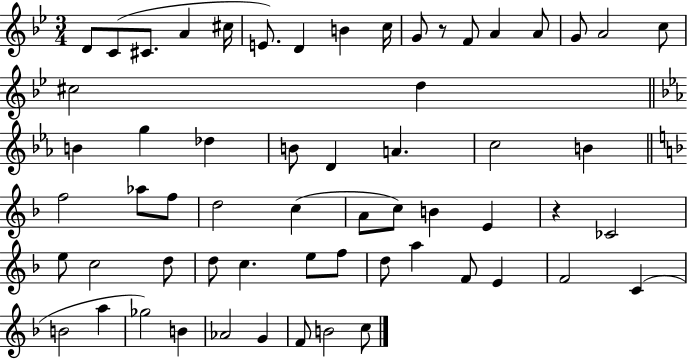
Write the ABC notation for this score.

X:1
T:
M:3/4
L:1/8
K:Bb
D (C ^C3/2 A2 ^c/2 | =E3/2) D2 =B2 c/2 | G z F A2 A | G A4 c |
^c4 d2 ||
K:Eb
=B2 g2 _d2 | =B D2 =A3 | c4 =B2 ||
K:Dm
f4 _a f | d4 (c2 | A c) =B2 E2 | z2 _C4 |
e c4 d | d c3 e f | d a2 F E2 | F4 (C2 |
=B4 a2 | _g4) =B2 | _A4 G2 | F =B4 c |]